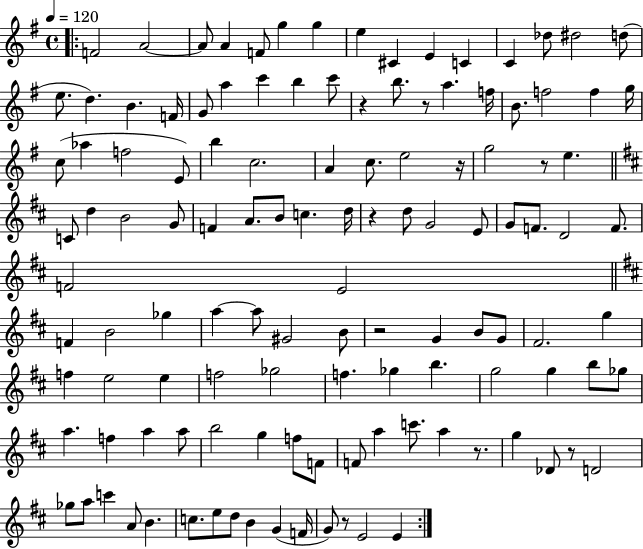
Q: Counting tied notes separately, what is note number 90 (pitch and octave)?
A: G5